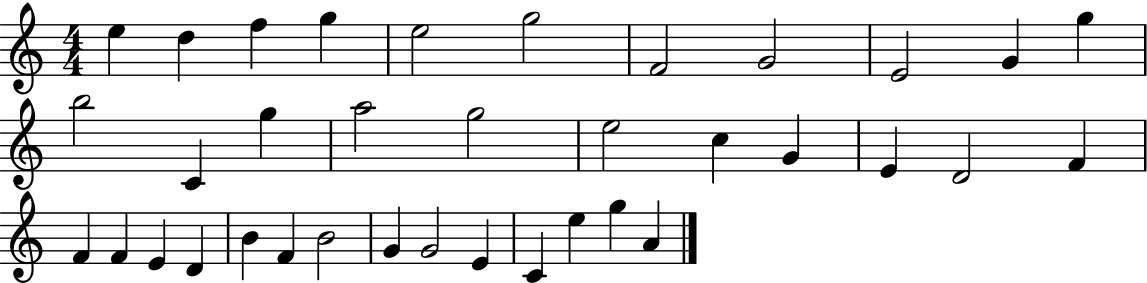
{
  \clef treble
  \numericTimeSignature
  \time 4/4
  \key c \major
  e''4 d''4 f''4 g''4 | e''2 g''2 | f'2 g'2 | e'2 g'4 g''4 | \break b''2 c'4 g''4 | a''2 g''2 | e''2 c''4 g'4 | e'4 d'2 f'4 | \break f'4 f'4 e'4 d'4 | b'4 f'4 b'2 | g'4 g'2 e'4 | c'4 e''4 g''4 a'4 | \break \bar "|."
}